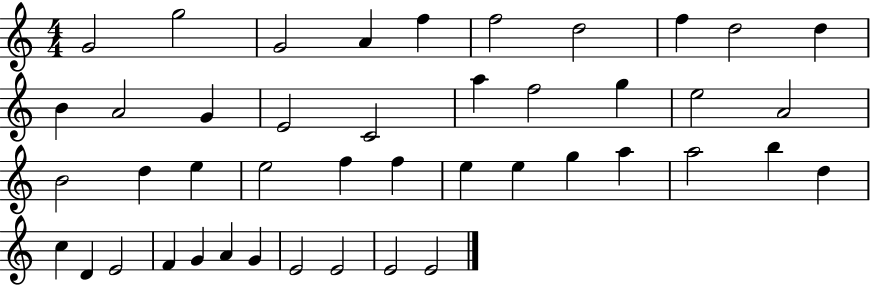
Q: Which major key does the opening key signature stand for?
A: C major